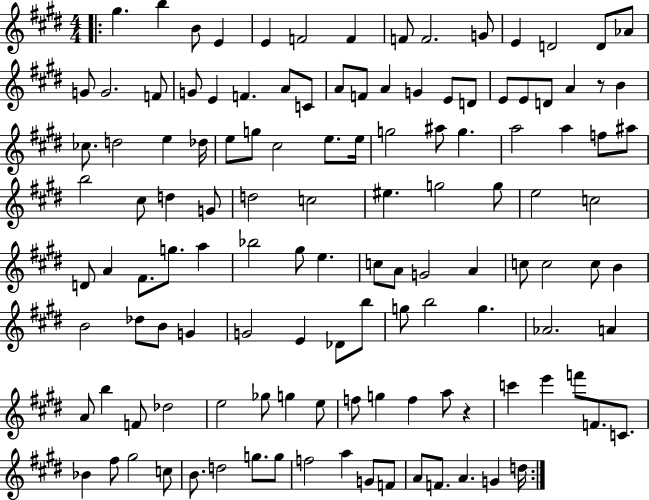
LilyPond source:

{
  \clef treble
  \numericTimeSignature
  \time 4/4
  \key e \major
  \repeat volta 2 { \bar ".|:" gis''4. b''4 b'8 e'4 | e'4 f'2 f'4 | f'8 f'2. g'8 | e'4 d'2 d'8 aes'8 | \break g'8 g'2. f'8 | g'8 e'4 f'4. a'8 c'8 | a'8 f'8 a'4 g'4 e'8 d'8 | e'8 e'8 d'8 a'4 r8 b'4 | \break ces''8. d''2 e''4 des''16 | e''8 g''8 cis''2 e''8. e''16 | g''2 ais''8 g''4. | a''2 a''4 f''8 ais''8 | \break b''2 cis''8 d''4 g'8 | d''2 c''2 | eis''4. g''2 g''8 | e''2 c''2 | \break d'8 a'4 fis'8. g''8. a''4 | bes''2 gis''8 e''4. | c''8 a'8 g'2 a'4 | c''8 c''2 c''8 b'4 | \break b'2 des''8 b'8 g'4 | g'2 e'4 des'8 b''8 | g''8 b''2 g''4. | aes'2. a'4 | \break a'8 b''4 f'8 des''2 | e''2 ges''8 g''4 e''8 | f''8 g''4 f''4 a''8 r4 | c'''4 e'''4 f'''8 f'8. c'8. | \break bes'4 fis''8 gis''2 c''8 | b'8. d''2 g''8. g''8 | f''2 a''4 g'8 f'8 | a'8 f'8. a'4. g'4 d''16 | \break }
}